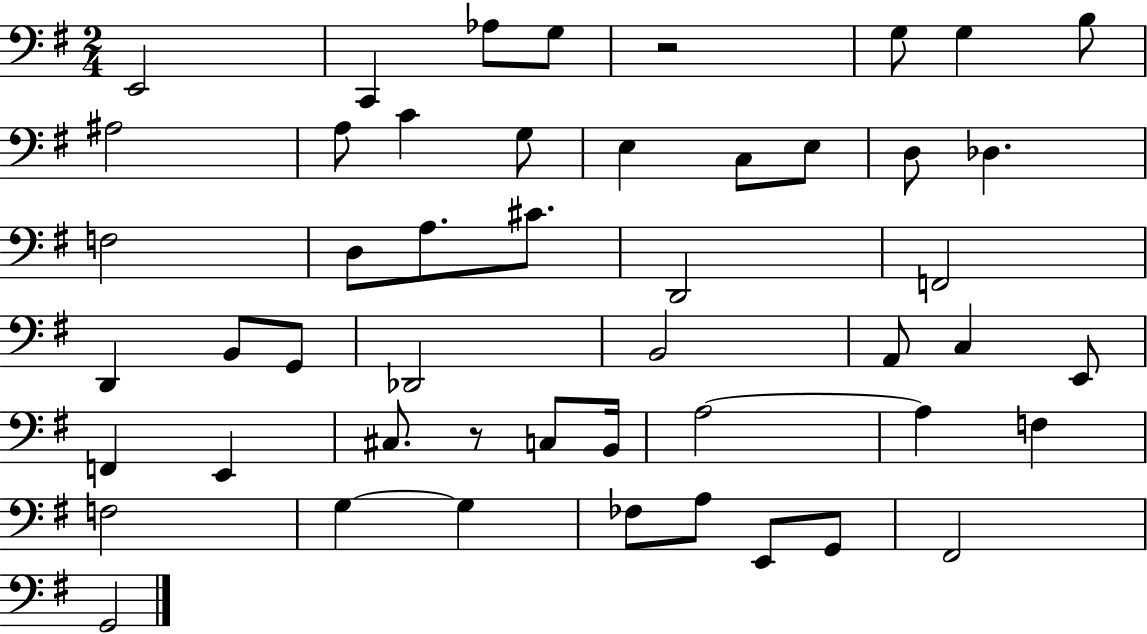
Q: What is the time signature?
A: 2/4